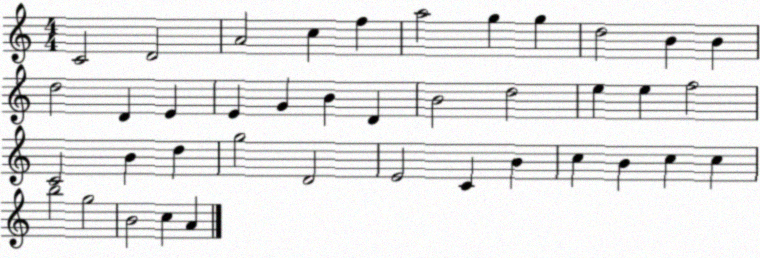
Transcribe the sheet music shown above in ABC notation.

X:1
T:
M:4/4
L:1/8
K:C
C4 D4 | A4 c2 f2 | a4 g2 g2 | d4 B2 B2 |
d4 D2 E2 | E2 G2 B2 D2 | B4 d4 | e2 e2 f4 |
C4 B2 d2 | g4 D4 | E4 C2 B2 | c2 B2 c2 c2 |
b4 g4 | B4 c2 A2 |]